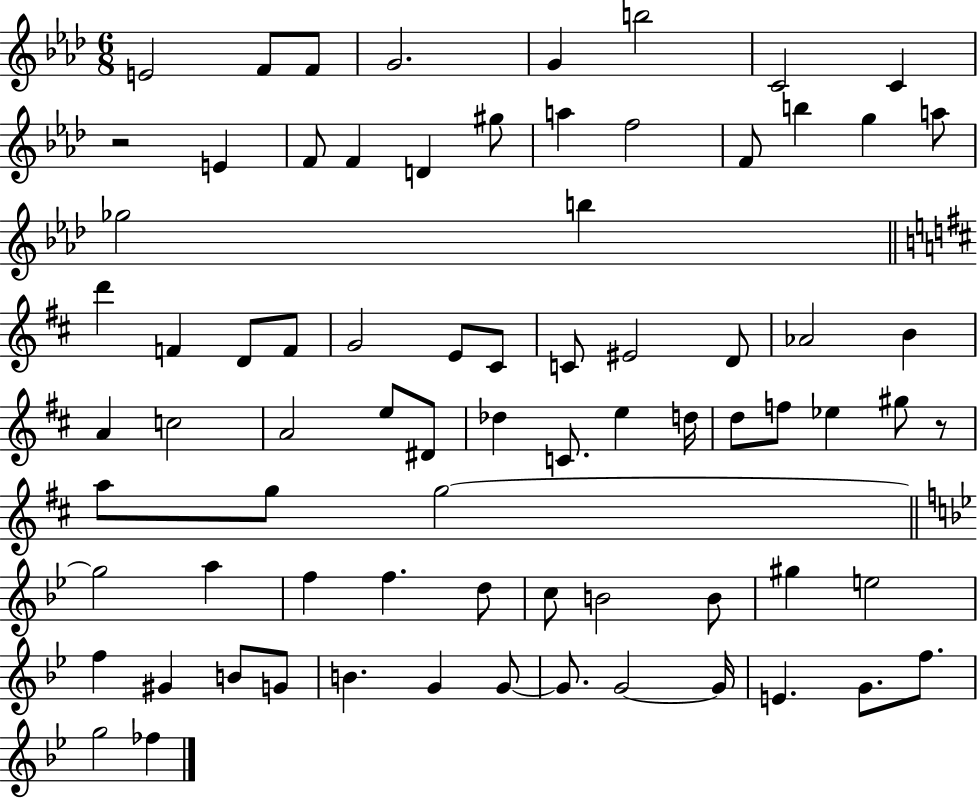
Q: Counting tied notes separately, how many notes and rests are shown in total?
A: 76